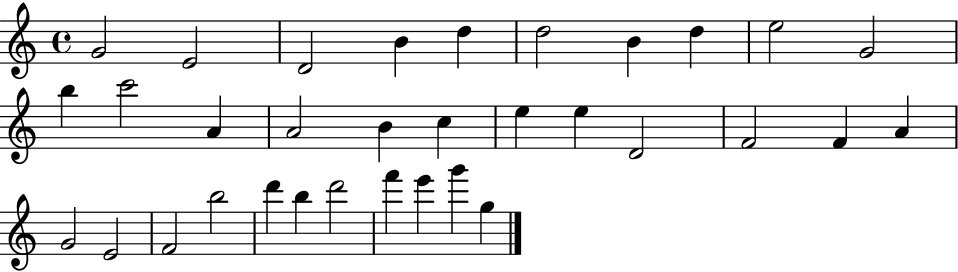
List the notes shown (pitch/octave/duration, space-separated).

G4/h E4/h D4/h B4/q D5/q D5/h B4/q D5/q E5/h G4/h B5/q C6/h A4/q A4/h B4/q C5/q E5/q E5/q D4/h F4/h F4/q A4/q G4/h E4/h F4/h B5/h D6/q B5/q D6/h F6/q E6/q G6/q G5/q